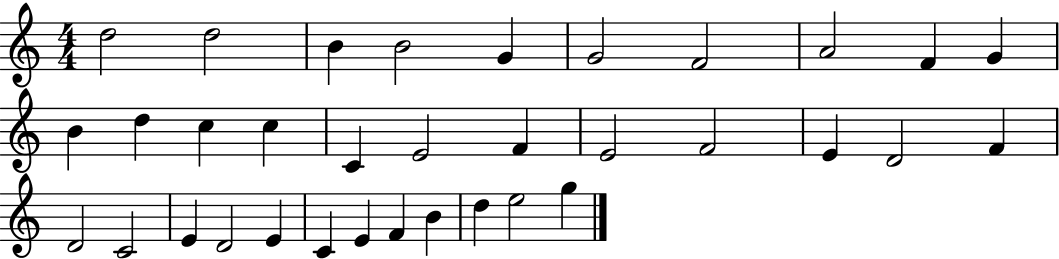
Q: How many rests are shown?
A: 0